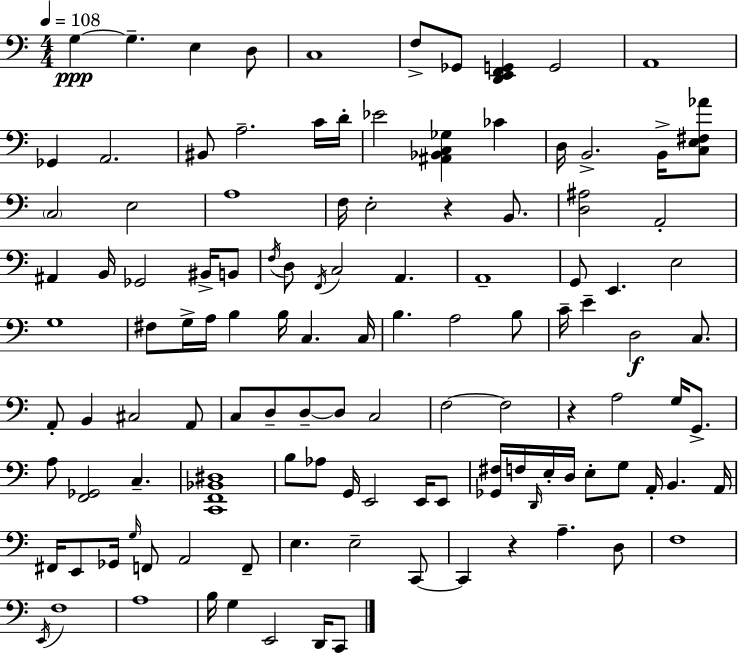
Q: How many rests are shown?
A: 3